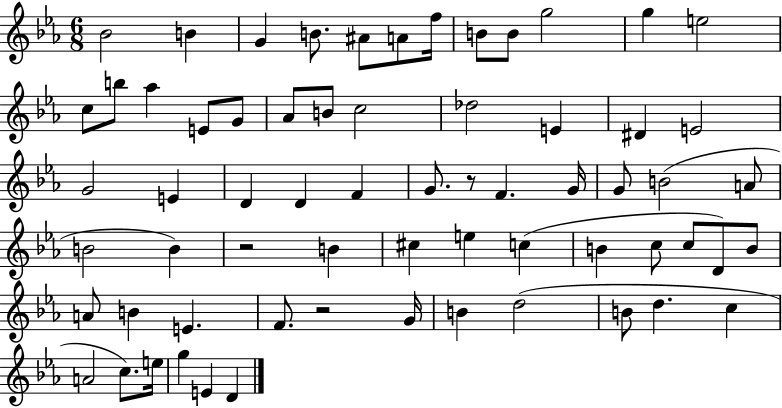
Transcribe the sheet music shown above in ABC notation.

X:1
T:
M:6/8
L:1/8
K:Eb
B4 =B2 | G2 =B3/2 ^A =A f/2 | =B =B g4 | g2 =e4 |
c =b a2 =E G | A =B c4 | _d4 =E2 | ^D2 =E4 |
G4 =E2 | D2 D2 F2 | G3/2 z F3 G/2 | G (=B4 =A |
=B4 =B2) | z4 =B2 | ^c2 =e2 (=c2 | =B2 c c D) =B |
=A =B2 =E3 | F3/2 z4 G/2 | =B2 (d4 | =B d3 c2 |
=A4 c3/2) =e/2 | g2 =E2 D2 |]